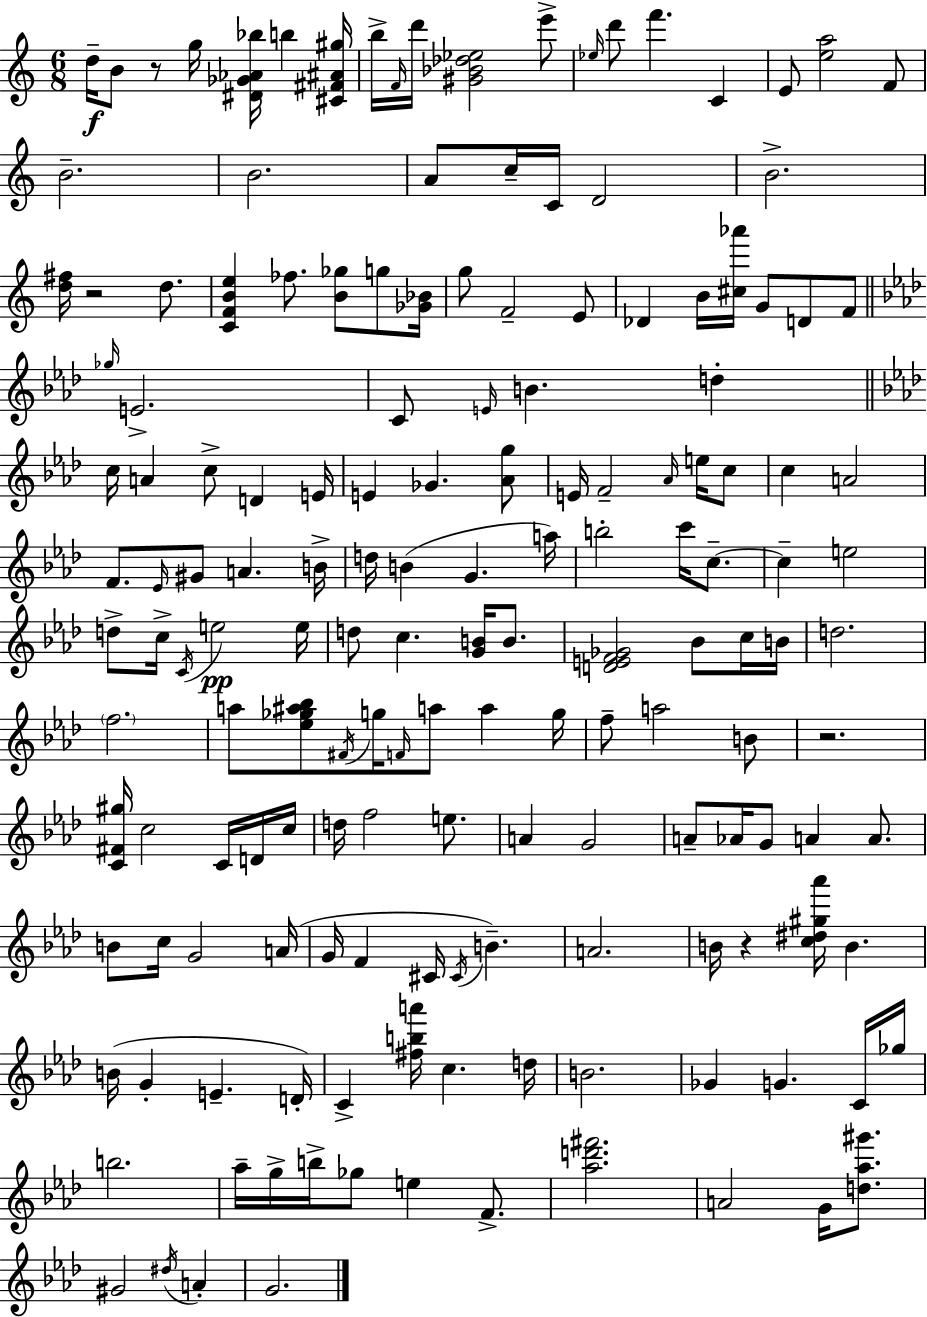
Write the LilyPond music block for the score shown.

{
  \clef treble
  \numericTimeSignature
  \time 6/8
  \key a \minor
  d''16--\f b'8 r8 g''16 <dis' ges' aes' bes''>16 b''4 <cis' fis' ais' gis''>16 | b''16-> \grace { f'16 } d'''16 <gis' bes' des'' ees''>2 e'''8-> | \grace { ees''16 } d'''8 f'''4. c'4 | e'8 <e'' a''>2 f'8 | \break b'2.-- | b'2. | a'8 c''16-- c'16 d'2 | b'2.-> | \break <d'' fis''>16 r2 d''8. | <c' f' b' e''>4 fes''8. <b' ges''>8 g''8 <ges' bes'>16 | g''8 f'2-- e'8 | des'4 b'16 <cis'' aes'''>16 g'8 d'8 f'8 | \break \bar "||" \break \key aes \major \grace { ges''16 } e'2.-> | c'8 \grace { e'16 } b'4. d''4-. | \bar "||" \break \key aes \major c''16 a'4 c''8-> d'4 e'16 | e'4 ges'4. <aes' g''>8 | e'16 f'2-- \grace { aes'16 } e''16 c''8 | c''4 a'2 | \break f'8. \grace { ees'16 } gis'8 a'4. b'16-> | d''16 b'4( g'4. a''16) | b''2-. c'''16 c''8.--~ | c''4-- e''2 | \break d''8-> c''16-> \acciaccatura { c'16 } e''2\pp e''16 | d''8 c''4. <g' b'>16 b'8. | <d' e' f' ges'>2 bes'8 c''16 b'16 | d''2. | \break \parenthesize f''2. | a''8 <ees'' ges'' ais'' bes''>8 \acciaccatura { fis'16 } g''16 \grace { f'16 } a''8 a''4 g''16 | f''8-- a''2 b'8 | r2. | \break <c' fis' gis''>16 c''2 c'16 d'16 c''16 | d''16 f''2 e''8. | a'4 g'2 | a'8-- aes'16 g'8 a'4 a'8. | \break b'8 c''16 g'2 a'16( | g'16 f'4 cis'16 \acciaccatura { cis'16 }) b'4.-- | a'2. | b'16 r4 <c'' dis'' gis'' aes'''>16 b'4. | \break b'16( g'4-. e'4.-- d'16-.) | c'4-> <fis'' b'' a'''>16 c''4. d''16 | b'2. | ges'4 g'4. c'16 ges''16 | \break b''2. | aes''16-- g''16-> b''16-> ges''8 e''4 f'8.-> | <aes'' d''' fis'''>2. | a'2 g'16 <d'' aes'' gis'''>8. | \break gis'2 \acciaccatura { dis''16 } a'4-. | g'2. | \bar "|."
}